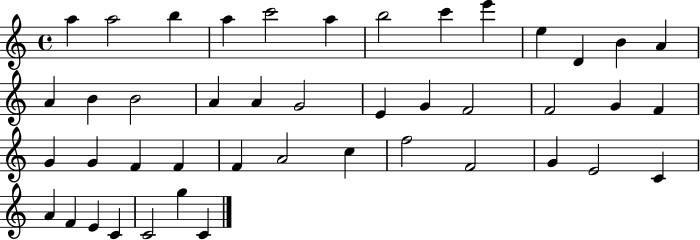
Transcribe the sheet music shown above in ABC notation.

X:1
T:
M:C
L:1/8
K:C
a2 a4 b2 | a2 c'4 a2 | b4 c'2 e'2 | e2 D2 B2 A2 |
A2 B2 B4 | A2 A2 G4 | E2 G2 F4 | F4 G2 F2 |
G2 G2 F2 F2 | F2 A4 c2 | f4 F4 | G2 E4 C2 |
A2 F2 E2 C2 | C4 g2 C2 |]